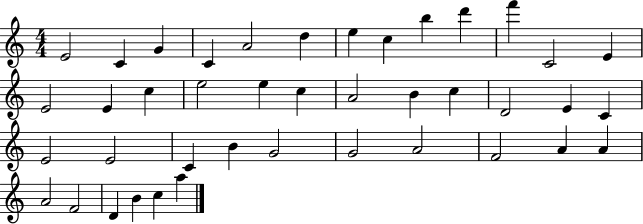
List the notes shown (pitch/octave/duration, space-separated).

E4/h C4/q G4/q C4/q A4/h D5/q E5/q C5/q B5/q D6/q F6/q C4/h E4/q E4/h E4/q C5/q E5/h E5/q C5/q A4/h B4/q C5/q D4/h E4/q C4/q E4/h E4/h C4/q B4/q G4/h G4/h A4/h F4/h A4/q A4/q A4/h F4/h D4/q B4/q C5/q A5/q